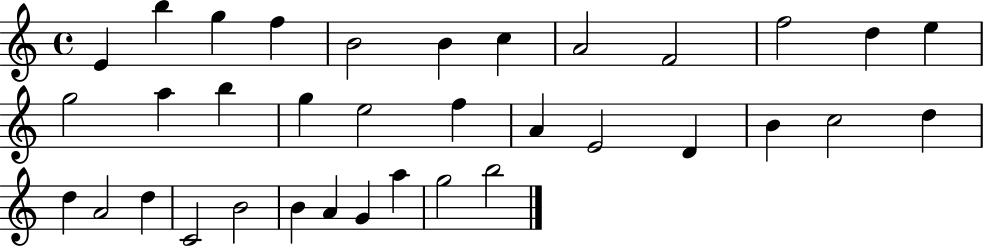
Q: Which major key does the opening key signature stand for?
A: C major